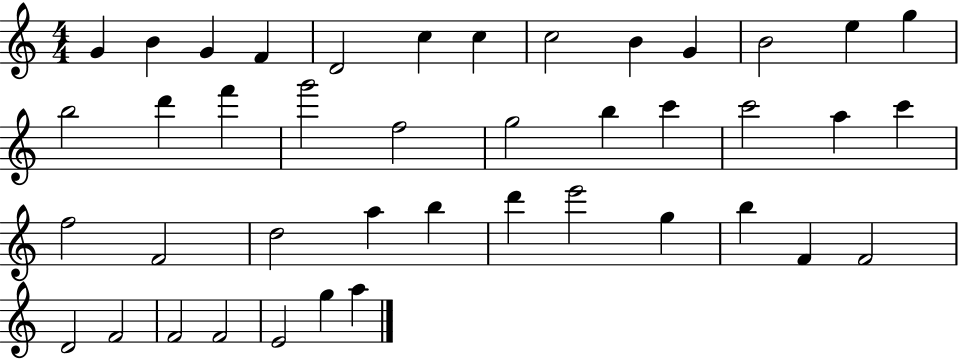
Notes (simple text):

G4/q B4/q G4/q F4/q D4/h C5/q C5/q C5/h B4/q G4/q B4/h E5/q G5/q B5/h D6/q F6/q G6/h F5/h G5/h B5/q C6/q C6/h A5/q C6/q F5/h F4/h D5/h A5/q B5/q D6/q E6/h G5/q B5/q F4/q F4/h D4/h F4/h F4/h F4/h E4/h G5/q A5/q